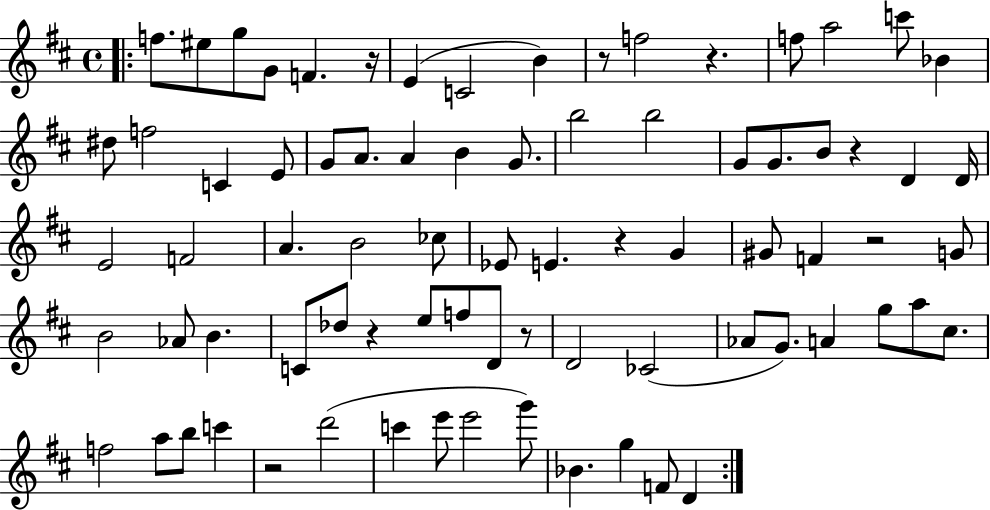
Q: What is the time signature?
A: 4/4